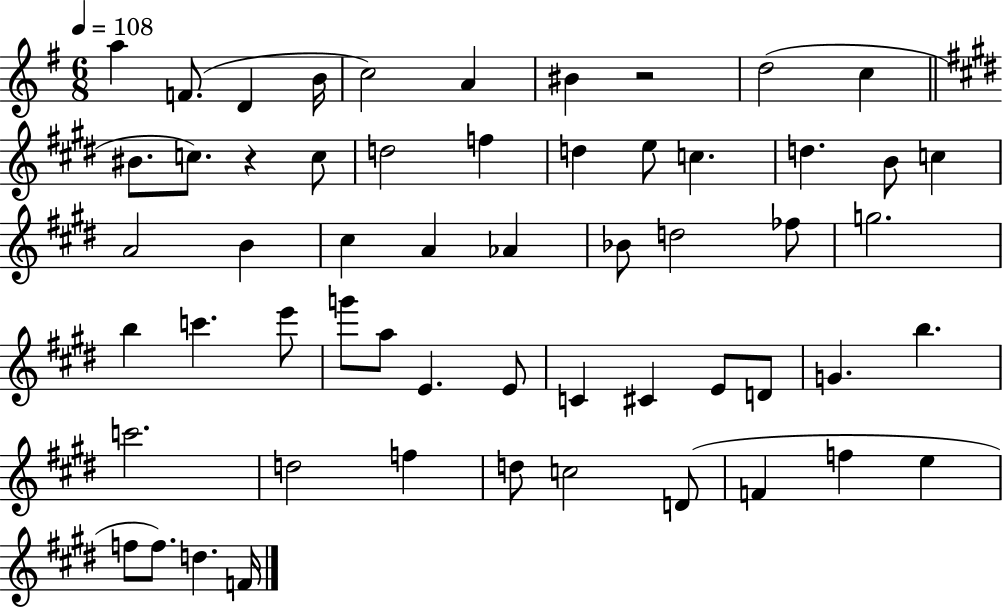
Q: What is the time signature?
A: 6/8